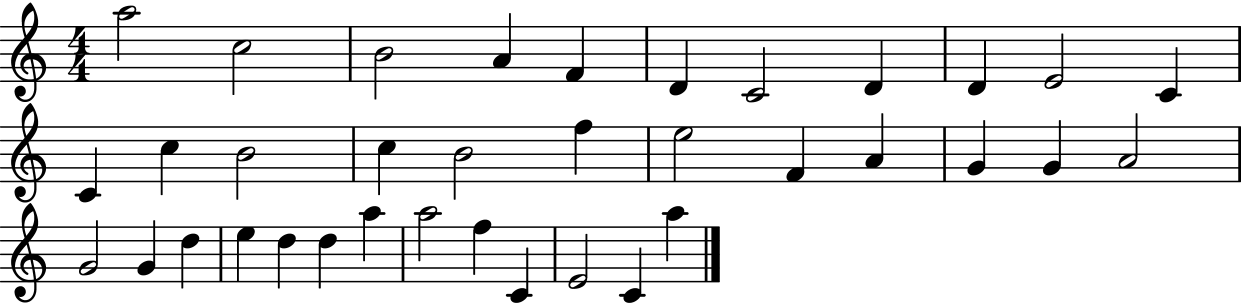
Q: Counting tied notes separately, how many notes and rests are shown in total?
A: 36